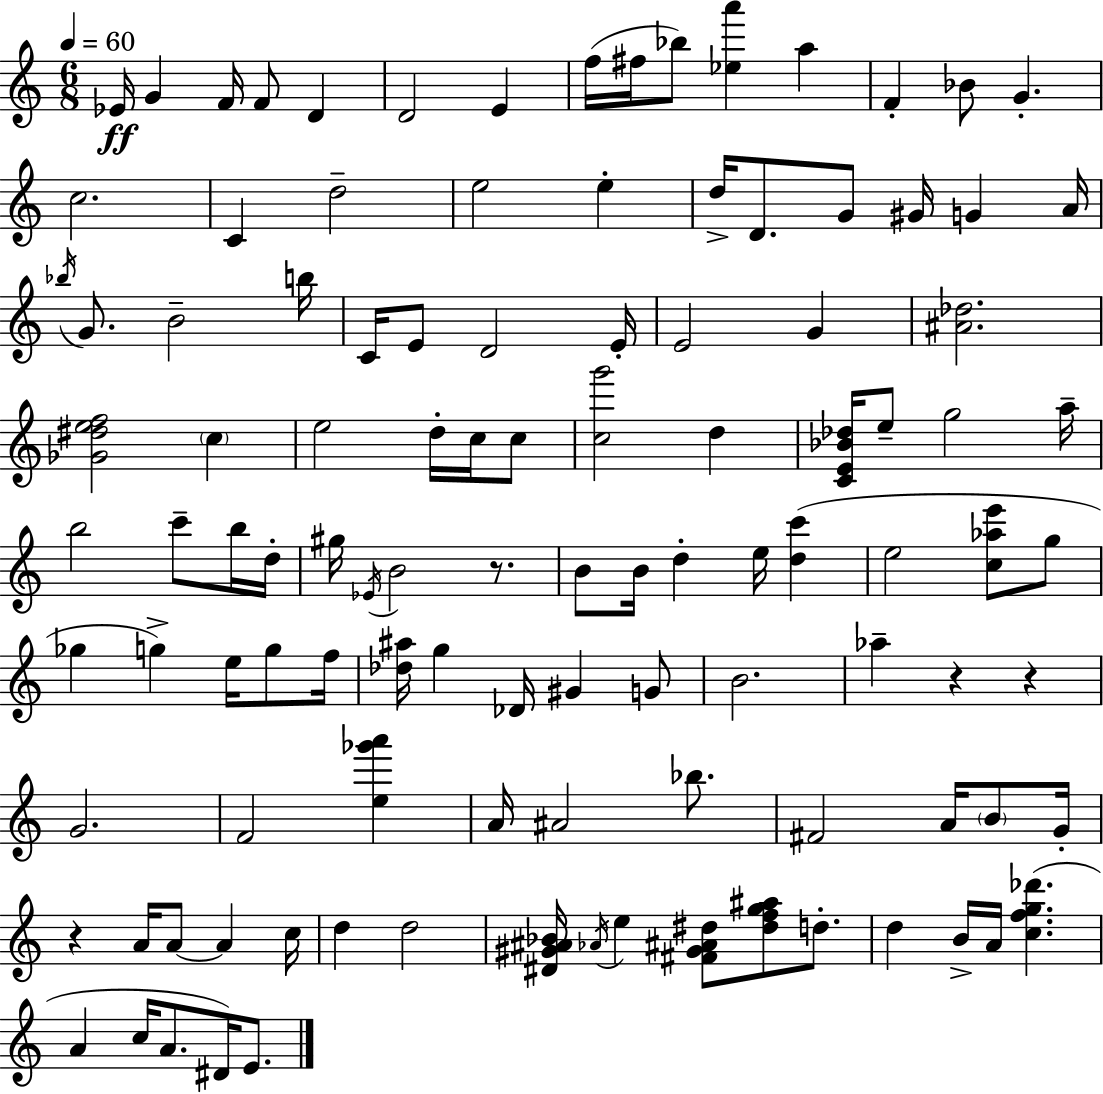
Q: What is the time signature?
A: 6/8